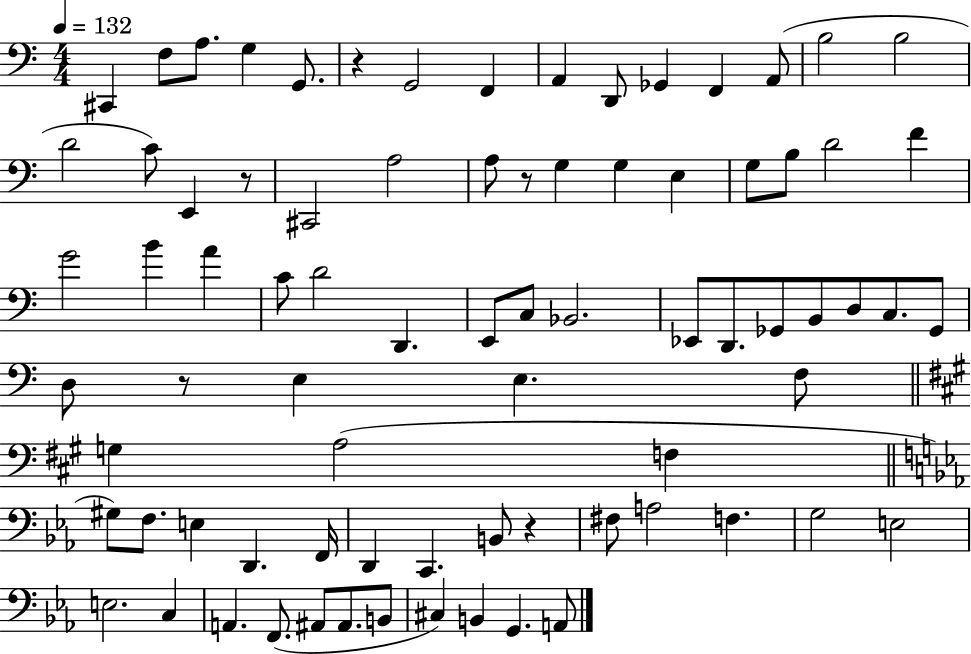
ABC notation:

X:1
T:
M:4/4
L:1/8
Q:1/4=132
K:C clef=bass
^C,,2 F, A,3/2 G,2 G,,3/2 | z2 G,,4 F,,2 | A,,2 D,, _G,,2 F,,2 (A,, | B,4 B,4 |
D4 C) E,,2 z | ^C,,4 A,4 | A, z G,2 G,2 E,2 | G, B, D4 F2 |
G4 B2 A2 | C D4 D,,3 | E,, C, _B,,6 | _E,, D,,3/2 _G,, B,, D, C,3/2 _G,, |
D, z E,2 E,3 F, ||
K:A clef=bass
=G,2 (A,4 =F,2 ||
K:Eb clef=bass
^G,) F,3/2 =E,2 D,,3 F,,/2 | D,,2 C,,3 =B,, z2 | ^F, =A,4 =F,3 | G,4 =E,4 |
=E,6 C,2 | =A,,3 (F,,3/2 ^A,, ^A,,3/2 =B,, | ^C,2) =B,,2 G,,3 =A,, |]